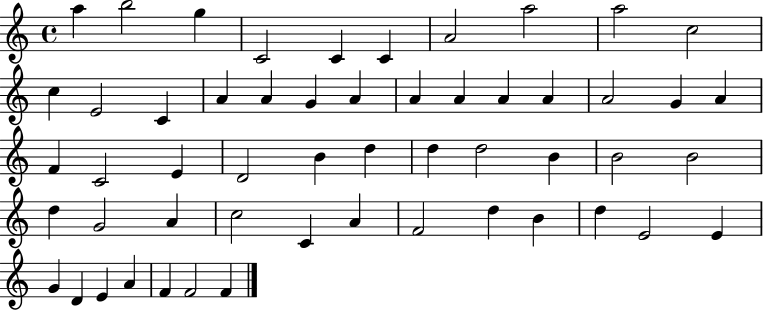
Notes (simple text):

A5/q B5/h G5/q C4/h C4/q C4/q A4/h A5/h A5/h C5/h C5/q E4/h C4/q A4/q A4/q G4/q A4/q A4/q A4/q A4/q A4/q A4/h G4/q A4/q F4/q C4/h E4/q D4/h B4/q D5/q D5/q D5/h B4/q B4/h B4/h D5/q G4/h A4/q C5/h C4/q A4/q F4/h D5/q B4/q D5/q E4/h E4/q G4/q D4/q E4/q A4/q F4/q F4/h F4/q